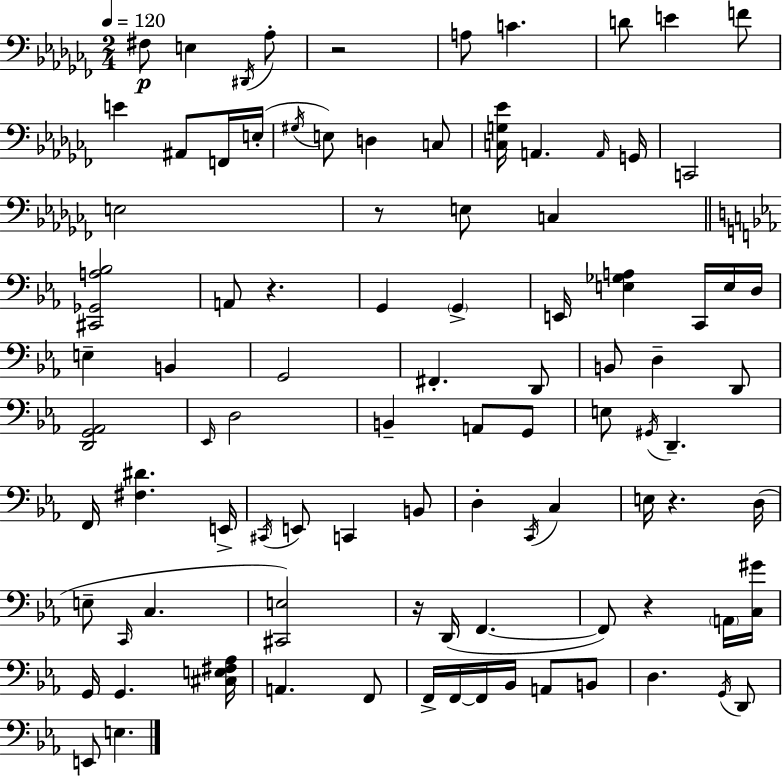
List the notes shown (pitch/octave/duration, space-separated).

F#3/e E3/q {D#2/s} Ab3/e R/h A3/e C4/q. D4/e E4/q F4/e E4/q A#2/e F2/s E3/s {G#3/s} E3/e D3/q C3/e [C3,G3,Eb4]/s A2/q. {A2/s} G2/s C2/h E3/h R/e E3/e C3/q [C#2,Gb2,A3,Bb3]/h A2/e R/q. G2/q G2/q E2/s [E3,Gb3,A3]/q C2/s E3/s D3/s E3/q B2/q G2/h F#2/q. D2/e B2/e D3/q D2/e [D2,G2,Ab2]/h {Eb2/s} D3/h B2/q A2/e G2/e E3/e {G#2/s} D2/q. F2/s [F#3,D#4]/q. E2/s {C#2/s} E2/e C2/q B2/e D3/q {C2/s} C3/q E3/s R/q. D3/s E3/e {C2/s} C3/q. [C#2,E3]/h R/s D2/s F2/q. F2/e R/q A2/s [C3,G#4]/s G2/s G2/q. [C#3,E3,F#3,Ab3]/s A2/q. F2/e F2/s F2/s F2/s Bb2/s A2/e B2/e D3/q. {G2/s} D2/e E2/e E3/q.